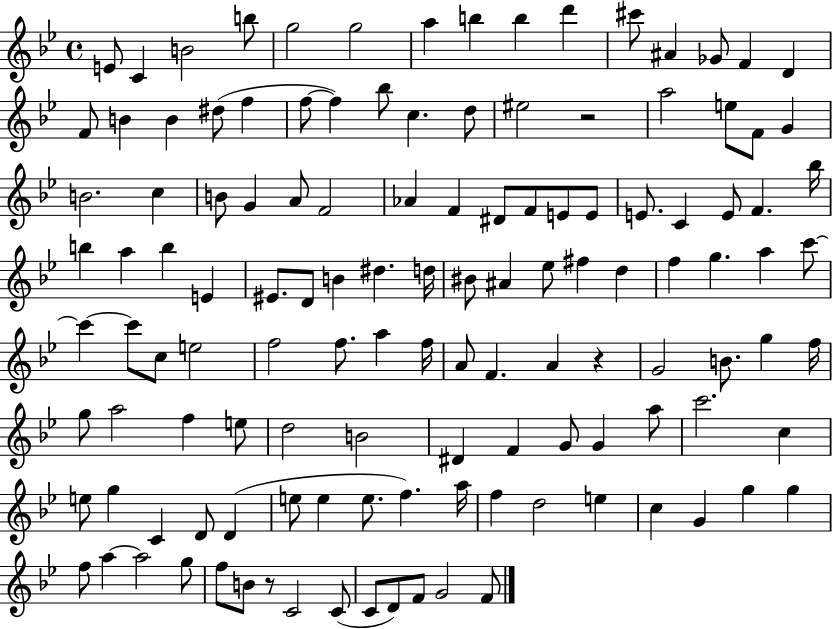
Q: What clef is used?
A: treble